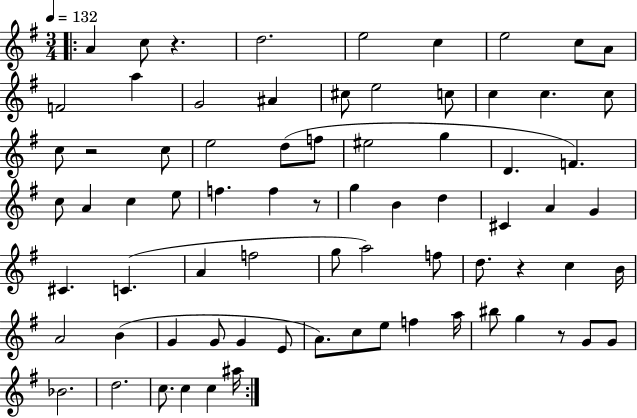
X:1
T:
M:3/4
L:1/8
Q:1/4=132
K:G
|: A2 c z3 | d6 | e4 c2 | e4 c A |
=F4 a2 | G4 ^A2 | ^c e4 =c | c2 c3 c |
c z4 c | e4 (d =f | ^e4 g2 | D3 =F3) |
c A2 c2 e | =f3 =f2 z | g2 B2 d2 | ^C2 A2 G2 |
^C3 (=C3 | A2 =f4 | g a4) =f | d3/2 z2 c2 B/2 |
A4 (B2 | G2 G G2 E | A3/2) c e =f2 a/2 | ^b g2 z G G |
_B6 | d6 | c3/2 c2 c2 ^a/2 :|